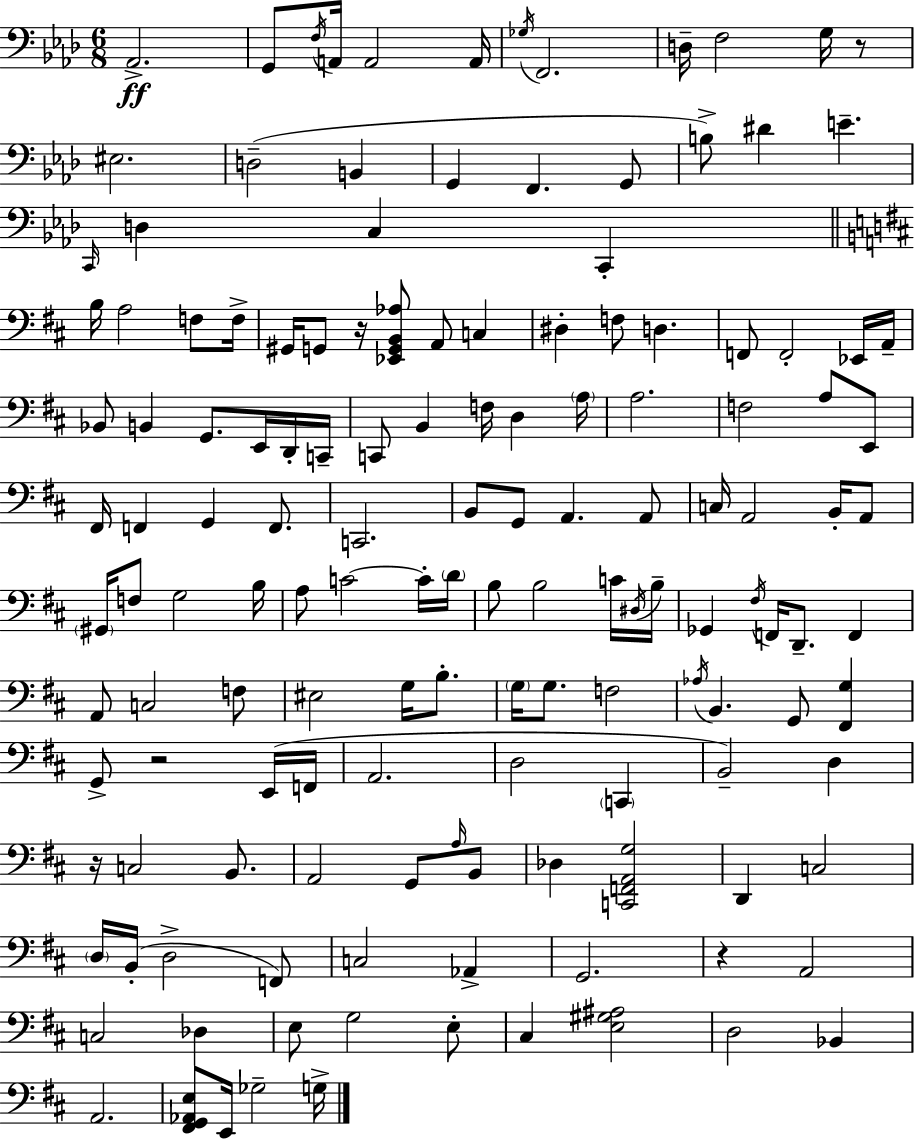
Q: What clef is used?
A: bass